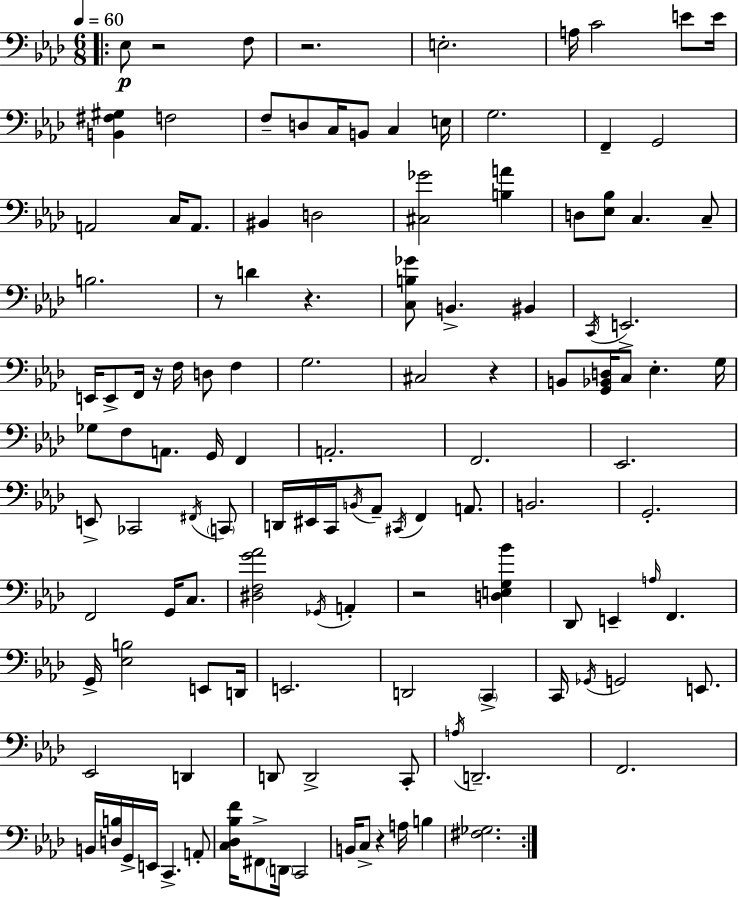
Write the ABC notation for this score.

X:1
T:
M:6/8
L:1/8
Q:1/4=60
K:Fm clef=bass
|: !p!E, z4 F, | z6 | .=E,6 | =A,/2 C4 =E =E/2 |
[=B,,^F,^G,]2 =F,4 | !tenuto!F, =D, C,/2 =B,, C,2 =E,/2 | G,6 | !tenuto!F,,2 G,,4 |
=A,,4 C,/2 =A,,3/2 | ^B,,2 =D,4 | [^C,_G]4 [=B,=A]2 | =D, [E,B,] C,3 !tenuto!C, |
=B,6 | z =D2 z3 | [C,=B,_G] !accent!=B,,3 ^B,,2 | {/C,,/2} !accent!=E,,6 |
=E,,/2 !accent!=E,, F,,/2 z/2 F,/2 =D, F,2 | G,6 | ^C,4 z2 | =B,, [G,,_B,,=D,]/2 C, .E,3 G,/2 |
_G, F, =A,,3/2 =G,,/2 F,,2 | .=A,,6 | F,,6 | E,,6 |
!accent!=E,, _C,,4 {/^F,,/2} =C,, | =D,,/2 ^E,,/2 C,,/2 {/=B,,/2} !tenuto!A,, {/^C,,/2} F,,2 =A,,3/2 | =B,,6 | .G,,6 |
F,,4 G,,/2 C,3/2 | [^D,F,GA]4 {/_G,,/2} .=A,,2 | z4 [=D,=E,G,B]2 | D,, !tenuto!=E,,2 {=A,/2} F,,3 |
!accent!G,,/2 [E,=B,]4 =E,, =D,,/2 | =E,,6 | =D,,4 !accent!C,,2 | C,,/2 {/_G,,/2} =G,,4 =E,,3/2 |
E,,4 =D,,2 | =D,, !accent!=D,,4 .C,, | {/=A,/2} !tenuto!=D,,6 | F,,6 |
=B,,/2 [=D,=B,]/2 !accent!G,,/2 =E,,/2 !accent!C,,3 .=A,, | [C,D,B,F]/2 !accent!^F,, =D,,/2 C,,4 | =B,,/2 !accent!C, z2 =A,/2 =B,2 | [^F,_G,]6 :|